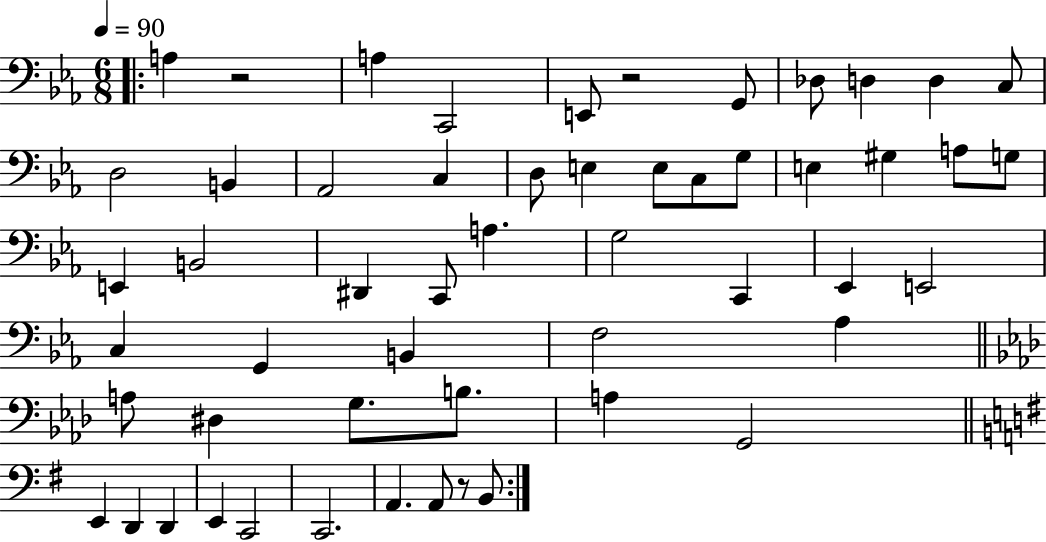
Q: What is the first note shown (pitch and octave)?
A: A3